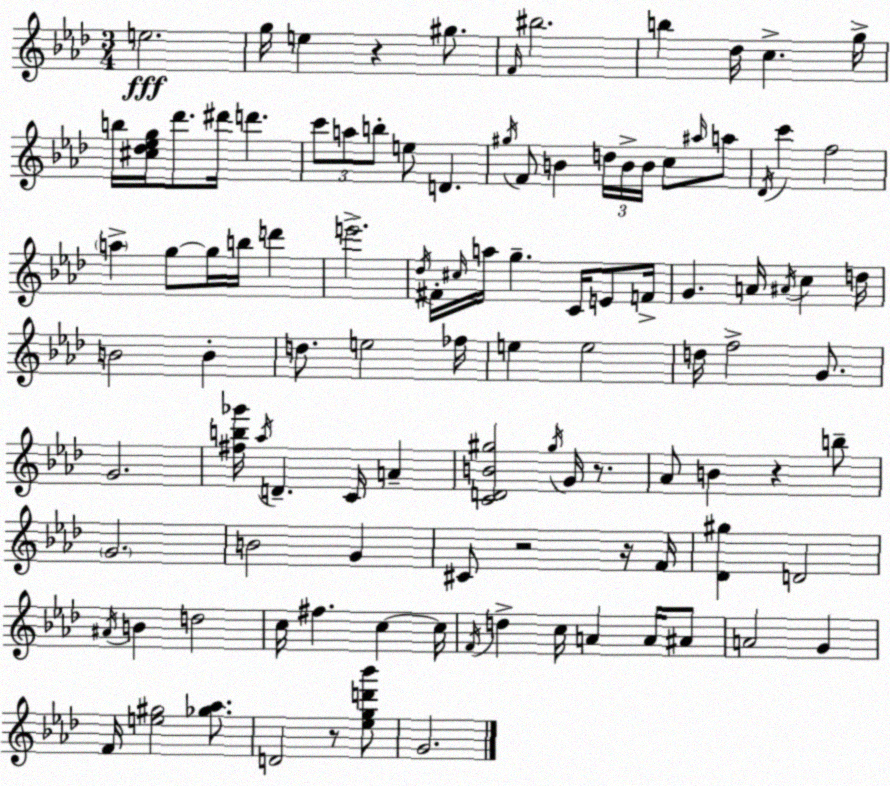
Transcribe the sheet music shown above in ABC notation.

X:1
T:
M:3/4
L:1/8
K:Fm
!fff!=e6 | g/2 =e2 z2 ^g3/2 | {F/2} ^b6 | =b2 d/2 !accent!c3 !accent!g/2 |
=b/2 [^cdeg]/2 d'3/2 ^d'/2 =d'3 | (3c' =a .=b =e =D3 | {/^g/2} F =B2 (3=d/2 !accent!=B/2 =B/2 c {^a/2} =a | {/D/2} c'2 f4 |
!accent!=a2 g- g/2 =b/2 =d'2 | !accent!=e'6 | {/d/2} .^F/2 {^c/2} =a/2 !tenuto!g3 =C/2 =E !accent!=F/2 | G3 =A/2 {/^A/2} c2 =d/2 |
=B4 .=B2 | =d3/2 =e4 _f/2 | =e2 =e4 | =d/2 !accent!f4 G3/2 |
G6 | [^f=b_g']/2 {/a/2} !tenuto!=D3 C/2 !tenuto!=A2 | [C=D=B^g]4 {/^g/2} =G/2 z3/2 | A =B2 z2 !tenuto!=b |
G6 | =B4 G2 | ^C z4 z/2 F/2 | [D^g]2 =D4 |
{/^A/2} =B2 =d4 | c/2 ^f3 c2- c/2 | {/F/2} !accent!=d2 c/2 =A2 =A/2 ^A | =A4 G2 |
F/2 [=e^g]4 [_ga]3/2 | =D4 z [eg=d'b'] | G6 |]